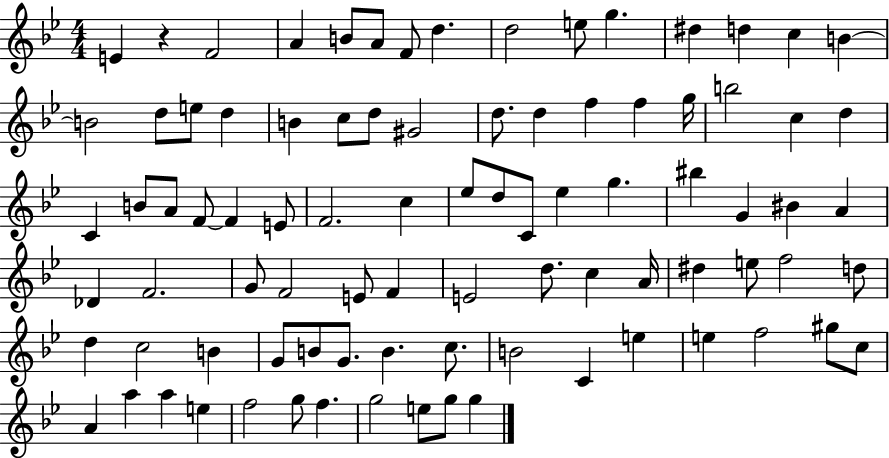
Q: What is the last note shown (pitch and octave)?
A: G5